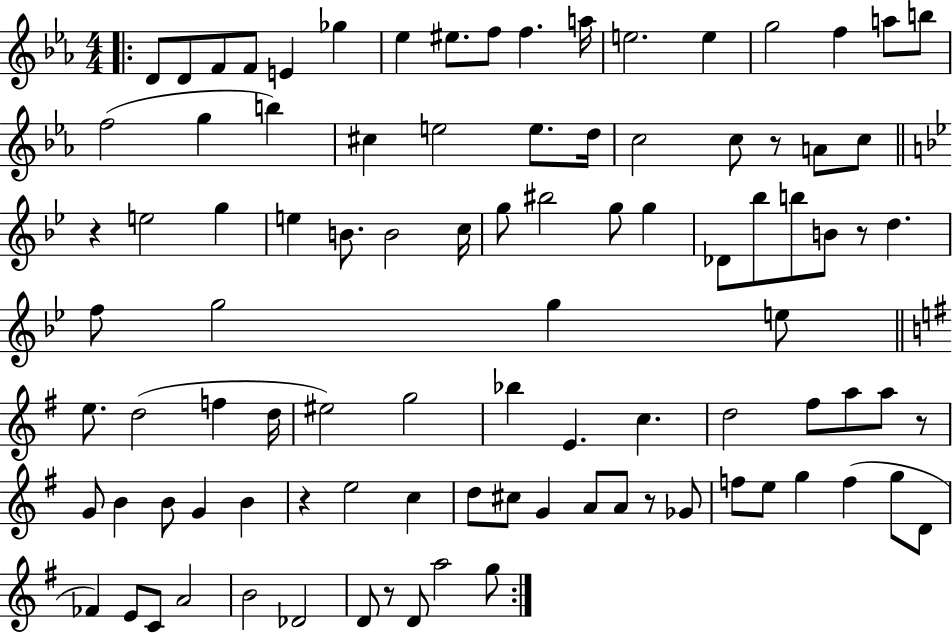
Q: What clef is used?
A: treble